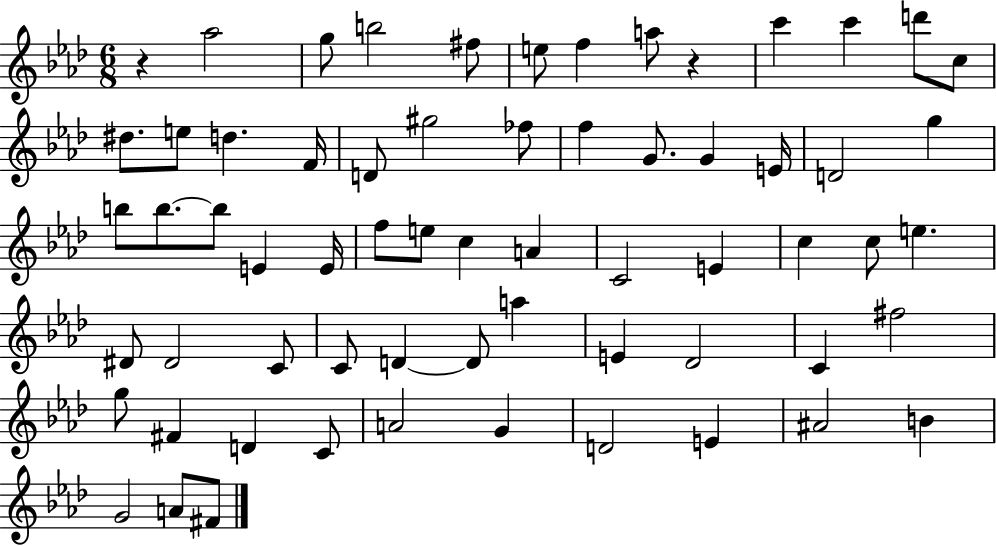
{
  \clef treble
  \numericTimeSignature
  \time 6/8
  \key aes \major
  r4 aes''2 | g''8 b''2 fis''8 | e''8 f''4 a''8 r4 | c'''4 c'''4 d'''8 c''8 | \break dis''8. e''8 d''4. f'16 | d'8 gis''2 fes''8 | f''4 g'8. g'4 e'16 | d'2 g''4 | \break b''8 b''8.~ b''8 e'4 e'16 | f''8 e''8 c''4 a'4 | c'2 e'4 | c''4 c''8 e''4. | \break dis'8 dis'2 c'8 | c'8 d'4~ d'8 a''4 | e'4 des'2 | c'4 fis''2 | \break g''8 fis'4 d'4 c'8 | a'2 g'4 | d'2 e'4 | ais'2 b'4 | \break g'2 a'8 fis'8 | \bar "|."
}